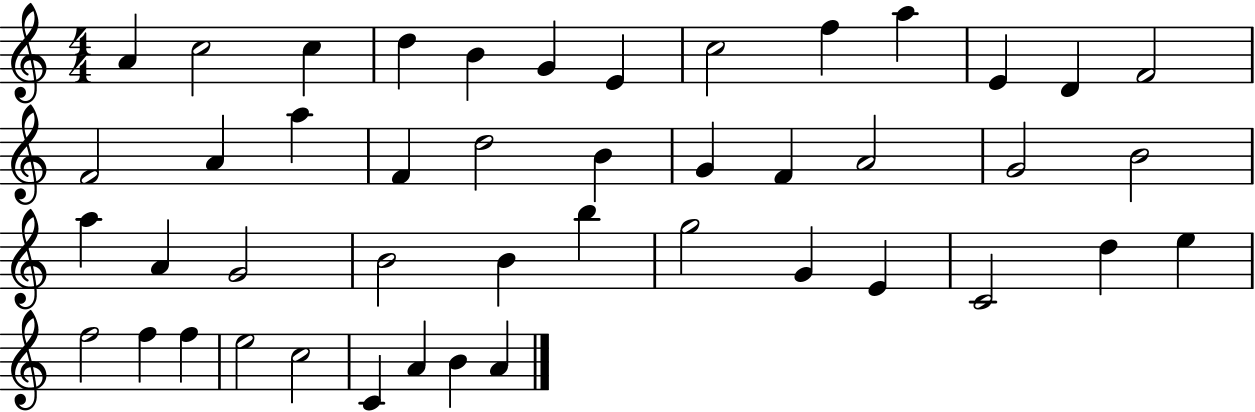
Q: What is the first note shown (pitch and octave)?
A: A4